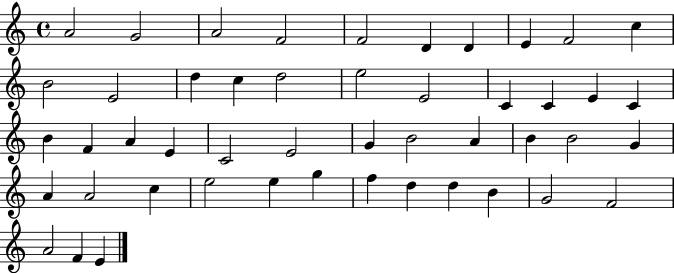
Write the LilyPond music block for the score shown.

{
  \clef treble
  \time 4/4
  \defaultTimeSignature
  \key c \major
  a'2 g'2 | a'2 f'2 | f'2 d'4 d'4 | e'4 f'2 c''4 | \break b'2 e'2 | d''4 c''4 d''2 | e''2 e'2 | c'4 c'4 e'4 c'4 | \break b'4 f'4 a'4 e'4 | c'2 e'2 | g'4 b'2 a'4 | b'4 b'2 g'4 | \break a'4 a'2 c''4 | e''2 e''4 g''4 | f''4 d''4 d''4 b'4 | g'2 f'2 | \break a'2 f'4 e'4 | \bar "|."
}